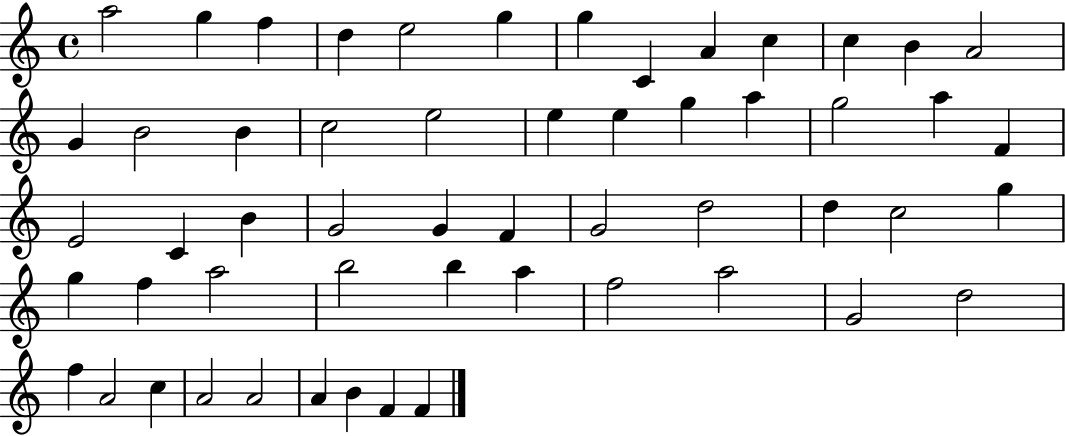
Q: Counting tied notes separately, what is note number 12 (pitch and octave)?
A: B4